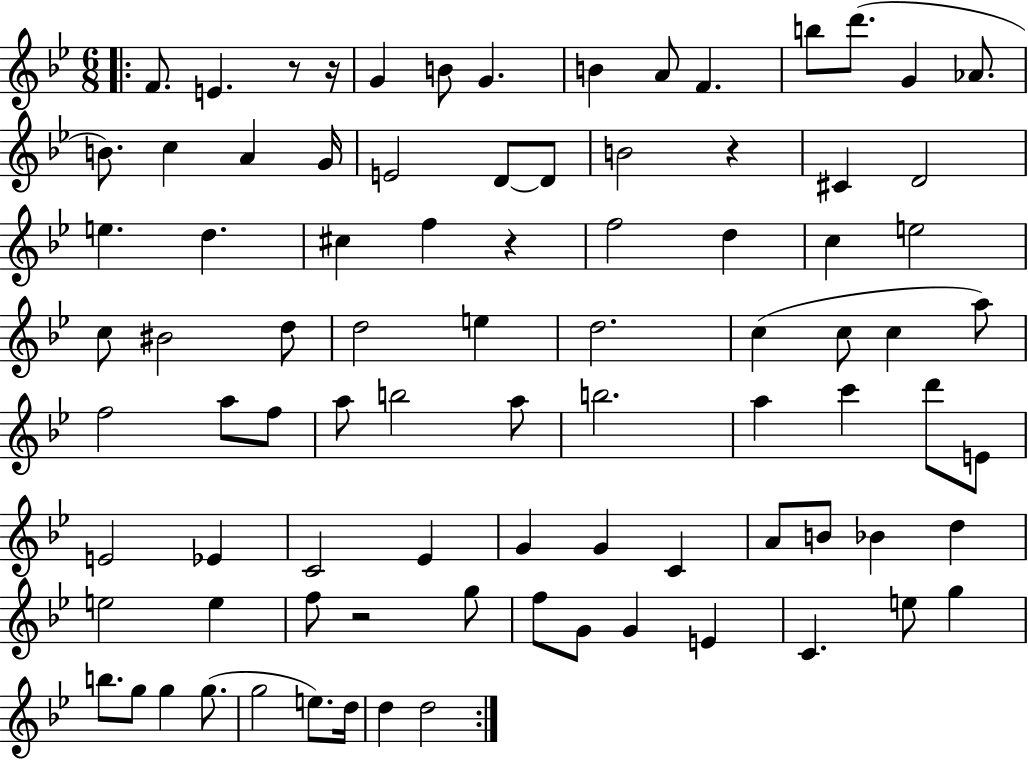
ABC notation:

X:1
T:
M:6/8
L:1/8
K:Bb
|: F3/2 =E3 z z/2 | G2 =B G3 | =B2 A F3 | =b (d'3/2 G2 _A3/2 |
=B3/2) c2 A2 G/2 | =E4 D- D | =B4 z2 | ^C2 D4 |
=e3 d3 | ^c2 f2 z2 | f4 d2 | c2 =e4 |
c ^B4 d | d4 =e2 | d6 | (c2 c c2 a) |
f4 a f | a =b4 a | =b6 | a2 c'2 d' =E |
=E4 _E2 | C4 E2 | G2 G2 C2 | A =B _B2 d2 |
=e4 =e2 | f z4 g | f G G2 =E2 | C3 =e g2 |
=b3/2 g g2 (g3/2 | g4 =e3/2) d/2 | d2 d4 :|